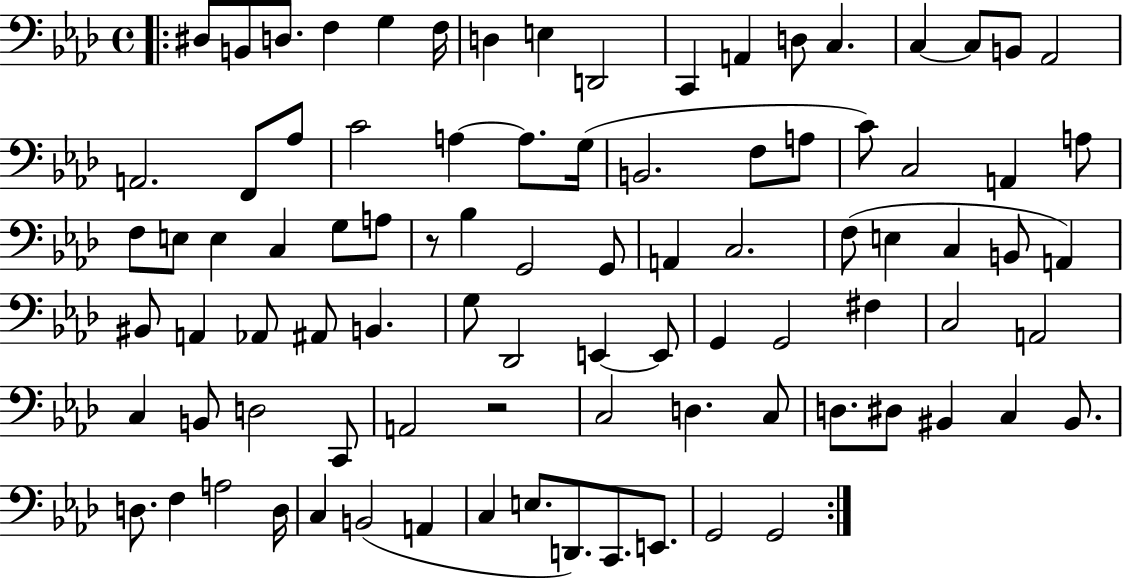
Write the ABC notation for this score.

X:1
T:
M:C
L:1/8
K:Ab clef=bass
|: ^D, =B,, =D,3/2 F,2 G,2 F,/2 | =D,2 =E,2 =D,,4 | C,,2 =A,,2 =D, C,3 | C,2- C, =B,, A,,4 |
=A,,6 F,, _A, | C4 =A,2- =A,3/2 (G,/2 | =B,,6 F, =A, | C) C,4 =A,,2 =A, |
F, =E, =E,2 C,2 G, =A, | z B,2 G,,4 G,, | =A,,2 C,6 | (F, =E,2 C,2 =B,, =A,,2) |
^B,, =A,,2 _A,, ^A,, =B,,3 | G, D,,4 =E,,2- =E,, | G,,2 G,,4 ^F,2 | C,4 =A,,4 |
C,2 =B,, =D,4 C,, | =A,,4 z4 | C,4 =D,3 C, | =D,3/2 ^D, ^B,,2 C,2 ^B,,3/2 |
=D,3/2 F,2 =A,4 =D,/2 | C,2 (=B,,4 =A,,2 | C,2 =E,3/2 =D,,3/2) C,,3/2 =E,,3/2 | G,,4 G,,4 :|